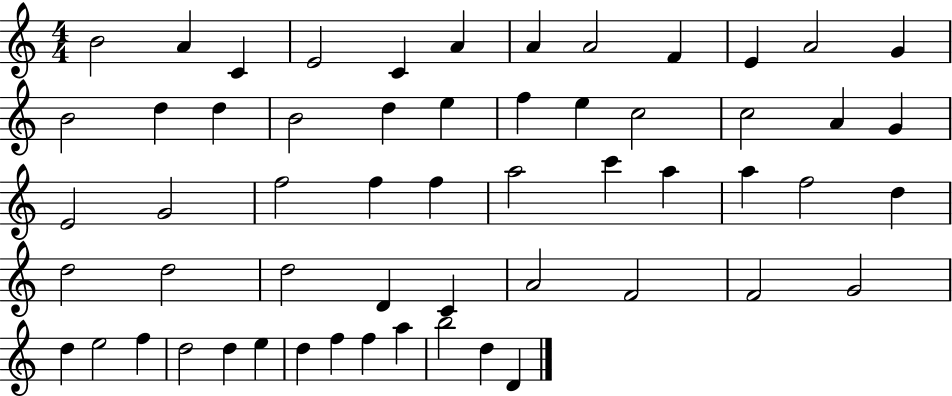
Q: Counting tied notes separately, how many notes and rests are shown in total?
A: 57